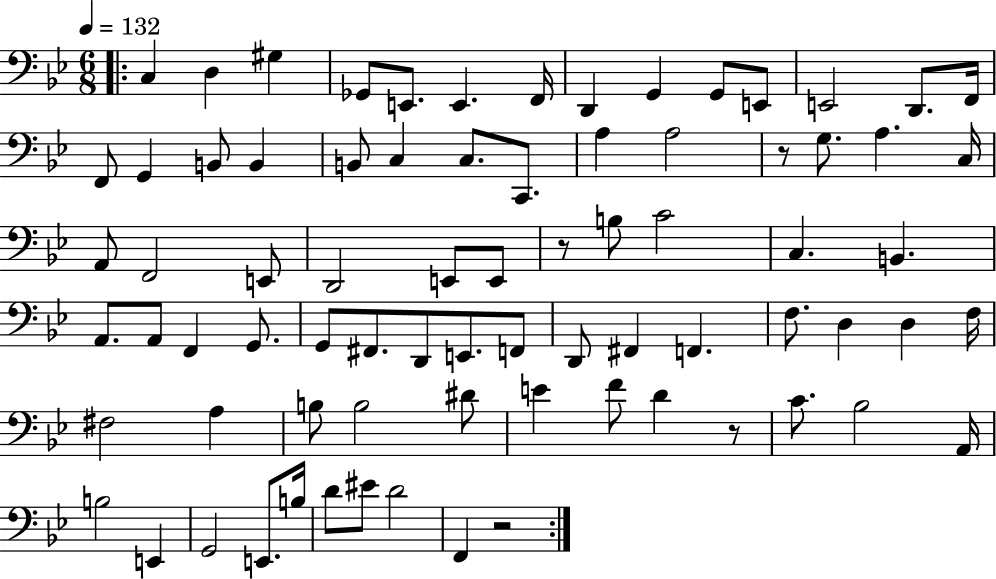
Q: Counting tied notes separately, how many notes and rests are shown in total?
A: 77